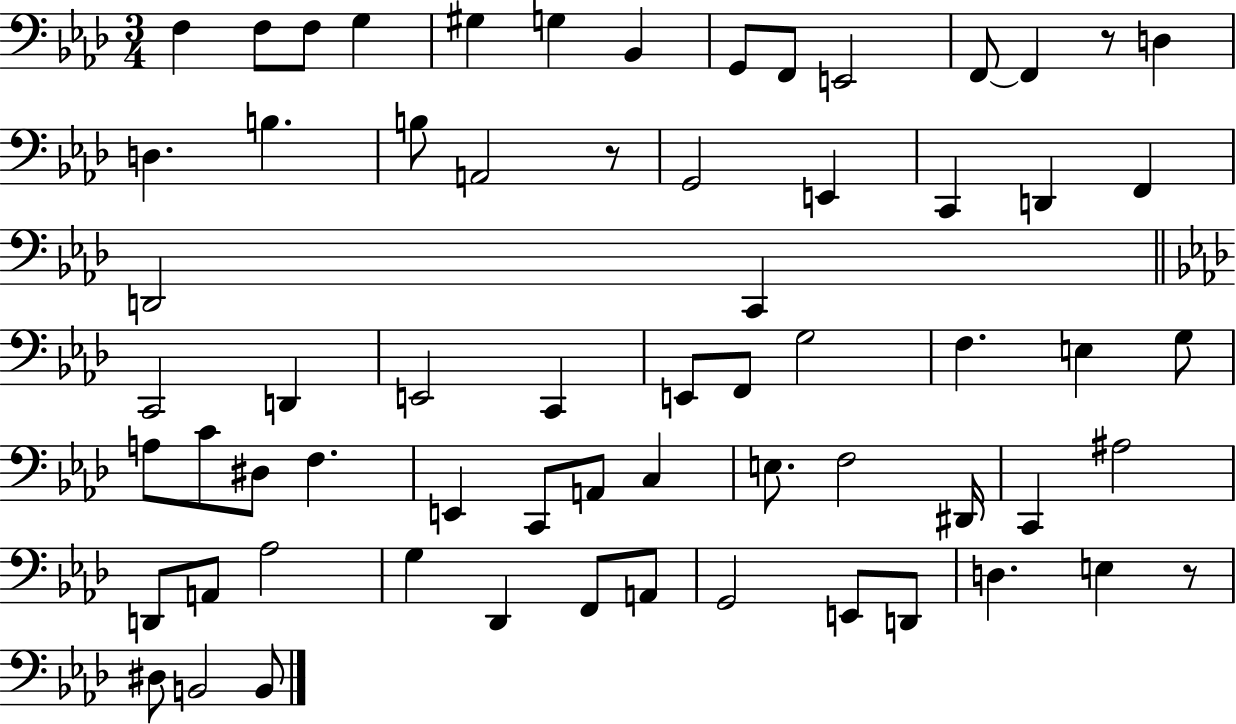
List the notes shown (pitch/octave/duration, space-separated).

F3/q F3/e F3/e G3/q G#3/q G3/q Bb2/q G2/e F2/e E2/h F2/e F2/q R/e D3/q D3/q. B3/q. B3/e A2/h R/e G2/h E2/q C2/q D2/q F2/q D2/h C2/q C2/h D2/q E2/h C2/q E2/e F2/e G3/h F3/q. E3/q G3/e A3/e C4/e D#3/e F3/q. E2/q C2/e A2/e C3/q E3/e. F3/h D#2/s C2/q A#3/h D2/e A2/e Ab3/h G3/q Db2/q F2/e A2/e G2/h E2/e D2/e D3/q. E3/q R/e D#3/e B2/h B2/e